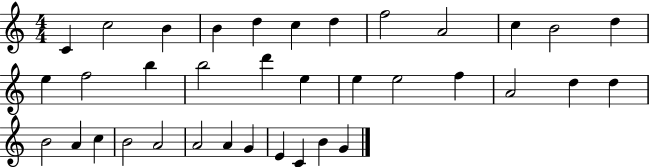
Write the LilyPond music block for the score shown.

{
  \clef treble
  \numericTimeSignature
  \time 4/4
  \key c \major
  c'4 c''2 b'4 | b'4 d''4 c''4 d''4 | f''2 a'2 | c''4 b'2 d''4 | \break e''4 f''2 b''4 | b''2 d'''4 e''4 | e''4 e''2 f''4 | a'2 d''4 d''4 | \break b'2 a'4 c''4 | b'2 a'2 | a'2 a'4 g'4 | e'4 c'4 b'4 g'4 | \break \bar "|."
}